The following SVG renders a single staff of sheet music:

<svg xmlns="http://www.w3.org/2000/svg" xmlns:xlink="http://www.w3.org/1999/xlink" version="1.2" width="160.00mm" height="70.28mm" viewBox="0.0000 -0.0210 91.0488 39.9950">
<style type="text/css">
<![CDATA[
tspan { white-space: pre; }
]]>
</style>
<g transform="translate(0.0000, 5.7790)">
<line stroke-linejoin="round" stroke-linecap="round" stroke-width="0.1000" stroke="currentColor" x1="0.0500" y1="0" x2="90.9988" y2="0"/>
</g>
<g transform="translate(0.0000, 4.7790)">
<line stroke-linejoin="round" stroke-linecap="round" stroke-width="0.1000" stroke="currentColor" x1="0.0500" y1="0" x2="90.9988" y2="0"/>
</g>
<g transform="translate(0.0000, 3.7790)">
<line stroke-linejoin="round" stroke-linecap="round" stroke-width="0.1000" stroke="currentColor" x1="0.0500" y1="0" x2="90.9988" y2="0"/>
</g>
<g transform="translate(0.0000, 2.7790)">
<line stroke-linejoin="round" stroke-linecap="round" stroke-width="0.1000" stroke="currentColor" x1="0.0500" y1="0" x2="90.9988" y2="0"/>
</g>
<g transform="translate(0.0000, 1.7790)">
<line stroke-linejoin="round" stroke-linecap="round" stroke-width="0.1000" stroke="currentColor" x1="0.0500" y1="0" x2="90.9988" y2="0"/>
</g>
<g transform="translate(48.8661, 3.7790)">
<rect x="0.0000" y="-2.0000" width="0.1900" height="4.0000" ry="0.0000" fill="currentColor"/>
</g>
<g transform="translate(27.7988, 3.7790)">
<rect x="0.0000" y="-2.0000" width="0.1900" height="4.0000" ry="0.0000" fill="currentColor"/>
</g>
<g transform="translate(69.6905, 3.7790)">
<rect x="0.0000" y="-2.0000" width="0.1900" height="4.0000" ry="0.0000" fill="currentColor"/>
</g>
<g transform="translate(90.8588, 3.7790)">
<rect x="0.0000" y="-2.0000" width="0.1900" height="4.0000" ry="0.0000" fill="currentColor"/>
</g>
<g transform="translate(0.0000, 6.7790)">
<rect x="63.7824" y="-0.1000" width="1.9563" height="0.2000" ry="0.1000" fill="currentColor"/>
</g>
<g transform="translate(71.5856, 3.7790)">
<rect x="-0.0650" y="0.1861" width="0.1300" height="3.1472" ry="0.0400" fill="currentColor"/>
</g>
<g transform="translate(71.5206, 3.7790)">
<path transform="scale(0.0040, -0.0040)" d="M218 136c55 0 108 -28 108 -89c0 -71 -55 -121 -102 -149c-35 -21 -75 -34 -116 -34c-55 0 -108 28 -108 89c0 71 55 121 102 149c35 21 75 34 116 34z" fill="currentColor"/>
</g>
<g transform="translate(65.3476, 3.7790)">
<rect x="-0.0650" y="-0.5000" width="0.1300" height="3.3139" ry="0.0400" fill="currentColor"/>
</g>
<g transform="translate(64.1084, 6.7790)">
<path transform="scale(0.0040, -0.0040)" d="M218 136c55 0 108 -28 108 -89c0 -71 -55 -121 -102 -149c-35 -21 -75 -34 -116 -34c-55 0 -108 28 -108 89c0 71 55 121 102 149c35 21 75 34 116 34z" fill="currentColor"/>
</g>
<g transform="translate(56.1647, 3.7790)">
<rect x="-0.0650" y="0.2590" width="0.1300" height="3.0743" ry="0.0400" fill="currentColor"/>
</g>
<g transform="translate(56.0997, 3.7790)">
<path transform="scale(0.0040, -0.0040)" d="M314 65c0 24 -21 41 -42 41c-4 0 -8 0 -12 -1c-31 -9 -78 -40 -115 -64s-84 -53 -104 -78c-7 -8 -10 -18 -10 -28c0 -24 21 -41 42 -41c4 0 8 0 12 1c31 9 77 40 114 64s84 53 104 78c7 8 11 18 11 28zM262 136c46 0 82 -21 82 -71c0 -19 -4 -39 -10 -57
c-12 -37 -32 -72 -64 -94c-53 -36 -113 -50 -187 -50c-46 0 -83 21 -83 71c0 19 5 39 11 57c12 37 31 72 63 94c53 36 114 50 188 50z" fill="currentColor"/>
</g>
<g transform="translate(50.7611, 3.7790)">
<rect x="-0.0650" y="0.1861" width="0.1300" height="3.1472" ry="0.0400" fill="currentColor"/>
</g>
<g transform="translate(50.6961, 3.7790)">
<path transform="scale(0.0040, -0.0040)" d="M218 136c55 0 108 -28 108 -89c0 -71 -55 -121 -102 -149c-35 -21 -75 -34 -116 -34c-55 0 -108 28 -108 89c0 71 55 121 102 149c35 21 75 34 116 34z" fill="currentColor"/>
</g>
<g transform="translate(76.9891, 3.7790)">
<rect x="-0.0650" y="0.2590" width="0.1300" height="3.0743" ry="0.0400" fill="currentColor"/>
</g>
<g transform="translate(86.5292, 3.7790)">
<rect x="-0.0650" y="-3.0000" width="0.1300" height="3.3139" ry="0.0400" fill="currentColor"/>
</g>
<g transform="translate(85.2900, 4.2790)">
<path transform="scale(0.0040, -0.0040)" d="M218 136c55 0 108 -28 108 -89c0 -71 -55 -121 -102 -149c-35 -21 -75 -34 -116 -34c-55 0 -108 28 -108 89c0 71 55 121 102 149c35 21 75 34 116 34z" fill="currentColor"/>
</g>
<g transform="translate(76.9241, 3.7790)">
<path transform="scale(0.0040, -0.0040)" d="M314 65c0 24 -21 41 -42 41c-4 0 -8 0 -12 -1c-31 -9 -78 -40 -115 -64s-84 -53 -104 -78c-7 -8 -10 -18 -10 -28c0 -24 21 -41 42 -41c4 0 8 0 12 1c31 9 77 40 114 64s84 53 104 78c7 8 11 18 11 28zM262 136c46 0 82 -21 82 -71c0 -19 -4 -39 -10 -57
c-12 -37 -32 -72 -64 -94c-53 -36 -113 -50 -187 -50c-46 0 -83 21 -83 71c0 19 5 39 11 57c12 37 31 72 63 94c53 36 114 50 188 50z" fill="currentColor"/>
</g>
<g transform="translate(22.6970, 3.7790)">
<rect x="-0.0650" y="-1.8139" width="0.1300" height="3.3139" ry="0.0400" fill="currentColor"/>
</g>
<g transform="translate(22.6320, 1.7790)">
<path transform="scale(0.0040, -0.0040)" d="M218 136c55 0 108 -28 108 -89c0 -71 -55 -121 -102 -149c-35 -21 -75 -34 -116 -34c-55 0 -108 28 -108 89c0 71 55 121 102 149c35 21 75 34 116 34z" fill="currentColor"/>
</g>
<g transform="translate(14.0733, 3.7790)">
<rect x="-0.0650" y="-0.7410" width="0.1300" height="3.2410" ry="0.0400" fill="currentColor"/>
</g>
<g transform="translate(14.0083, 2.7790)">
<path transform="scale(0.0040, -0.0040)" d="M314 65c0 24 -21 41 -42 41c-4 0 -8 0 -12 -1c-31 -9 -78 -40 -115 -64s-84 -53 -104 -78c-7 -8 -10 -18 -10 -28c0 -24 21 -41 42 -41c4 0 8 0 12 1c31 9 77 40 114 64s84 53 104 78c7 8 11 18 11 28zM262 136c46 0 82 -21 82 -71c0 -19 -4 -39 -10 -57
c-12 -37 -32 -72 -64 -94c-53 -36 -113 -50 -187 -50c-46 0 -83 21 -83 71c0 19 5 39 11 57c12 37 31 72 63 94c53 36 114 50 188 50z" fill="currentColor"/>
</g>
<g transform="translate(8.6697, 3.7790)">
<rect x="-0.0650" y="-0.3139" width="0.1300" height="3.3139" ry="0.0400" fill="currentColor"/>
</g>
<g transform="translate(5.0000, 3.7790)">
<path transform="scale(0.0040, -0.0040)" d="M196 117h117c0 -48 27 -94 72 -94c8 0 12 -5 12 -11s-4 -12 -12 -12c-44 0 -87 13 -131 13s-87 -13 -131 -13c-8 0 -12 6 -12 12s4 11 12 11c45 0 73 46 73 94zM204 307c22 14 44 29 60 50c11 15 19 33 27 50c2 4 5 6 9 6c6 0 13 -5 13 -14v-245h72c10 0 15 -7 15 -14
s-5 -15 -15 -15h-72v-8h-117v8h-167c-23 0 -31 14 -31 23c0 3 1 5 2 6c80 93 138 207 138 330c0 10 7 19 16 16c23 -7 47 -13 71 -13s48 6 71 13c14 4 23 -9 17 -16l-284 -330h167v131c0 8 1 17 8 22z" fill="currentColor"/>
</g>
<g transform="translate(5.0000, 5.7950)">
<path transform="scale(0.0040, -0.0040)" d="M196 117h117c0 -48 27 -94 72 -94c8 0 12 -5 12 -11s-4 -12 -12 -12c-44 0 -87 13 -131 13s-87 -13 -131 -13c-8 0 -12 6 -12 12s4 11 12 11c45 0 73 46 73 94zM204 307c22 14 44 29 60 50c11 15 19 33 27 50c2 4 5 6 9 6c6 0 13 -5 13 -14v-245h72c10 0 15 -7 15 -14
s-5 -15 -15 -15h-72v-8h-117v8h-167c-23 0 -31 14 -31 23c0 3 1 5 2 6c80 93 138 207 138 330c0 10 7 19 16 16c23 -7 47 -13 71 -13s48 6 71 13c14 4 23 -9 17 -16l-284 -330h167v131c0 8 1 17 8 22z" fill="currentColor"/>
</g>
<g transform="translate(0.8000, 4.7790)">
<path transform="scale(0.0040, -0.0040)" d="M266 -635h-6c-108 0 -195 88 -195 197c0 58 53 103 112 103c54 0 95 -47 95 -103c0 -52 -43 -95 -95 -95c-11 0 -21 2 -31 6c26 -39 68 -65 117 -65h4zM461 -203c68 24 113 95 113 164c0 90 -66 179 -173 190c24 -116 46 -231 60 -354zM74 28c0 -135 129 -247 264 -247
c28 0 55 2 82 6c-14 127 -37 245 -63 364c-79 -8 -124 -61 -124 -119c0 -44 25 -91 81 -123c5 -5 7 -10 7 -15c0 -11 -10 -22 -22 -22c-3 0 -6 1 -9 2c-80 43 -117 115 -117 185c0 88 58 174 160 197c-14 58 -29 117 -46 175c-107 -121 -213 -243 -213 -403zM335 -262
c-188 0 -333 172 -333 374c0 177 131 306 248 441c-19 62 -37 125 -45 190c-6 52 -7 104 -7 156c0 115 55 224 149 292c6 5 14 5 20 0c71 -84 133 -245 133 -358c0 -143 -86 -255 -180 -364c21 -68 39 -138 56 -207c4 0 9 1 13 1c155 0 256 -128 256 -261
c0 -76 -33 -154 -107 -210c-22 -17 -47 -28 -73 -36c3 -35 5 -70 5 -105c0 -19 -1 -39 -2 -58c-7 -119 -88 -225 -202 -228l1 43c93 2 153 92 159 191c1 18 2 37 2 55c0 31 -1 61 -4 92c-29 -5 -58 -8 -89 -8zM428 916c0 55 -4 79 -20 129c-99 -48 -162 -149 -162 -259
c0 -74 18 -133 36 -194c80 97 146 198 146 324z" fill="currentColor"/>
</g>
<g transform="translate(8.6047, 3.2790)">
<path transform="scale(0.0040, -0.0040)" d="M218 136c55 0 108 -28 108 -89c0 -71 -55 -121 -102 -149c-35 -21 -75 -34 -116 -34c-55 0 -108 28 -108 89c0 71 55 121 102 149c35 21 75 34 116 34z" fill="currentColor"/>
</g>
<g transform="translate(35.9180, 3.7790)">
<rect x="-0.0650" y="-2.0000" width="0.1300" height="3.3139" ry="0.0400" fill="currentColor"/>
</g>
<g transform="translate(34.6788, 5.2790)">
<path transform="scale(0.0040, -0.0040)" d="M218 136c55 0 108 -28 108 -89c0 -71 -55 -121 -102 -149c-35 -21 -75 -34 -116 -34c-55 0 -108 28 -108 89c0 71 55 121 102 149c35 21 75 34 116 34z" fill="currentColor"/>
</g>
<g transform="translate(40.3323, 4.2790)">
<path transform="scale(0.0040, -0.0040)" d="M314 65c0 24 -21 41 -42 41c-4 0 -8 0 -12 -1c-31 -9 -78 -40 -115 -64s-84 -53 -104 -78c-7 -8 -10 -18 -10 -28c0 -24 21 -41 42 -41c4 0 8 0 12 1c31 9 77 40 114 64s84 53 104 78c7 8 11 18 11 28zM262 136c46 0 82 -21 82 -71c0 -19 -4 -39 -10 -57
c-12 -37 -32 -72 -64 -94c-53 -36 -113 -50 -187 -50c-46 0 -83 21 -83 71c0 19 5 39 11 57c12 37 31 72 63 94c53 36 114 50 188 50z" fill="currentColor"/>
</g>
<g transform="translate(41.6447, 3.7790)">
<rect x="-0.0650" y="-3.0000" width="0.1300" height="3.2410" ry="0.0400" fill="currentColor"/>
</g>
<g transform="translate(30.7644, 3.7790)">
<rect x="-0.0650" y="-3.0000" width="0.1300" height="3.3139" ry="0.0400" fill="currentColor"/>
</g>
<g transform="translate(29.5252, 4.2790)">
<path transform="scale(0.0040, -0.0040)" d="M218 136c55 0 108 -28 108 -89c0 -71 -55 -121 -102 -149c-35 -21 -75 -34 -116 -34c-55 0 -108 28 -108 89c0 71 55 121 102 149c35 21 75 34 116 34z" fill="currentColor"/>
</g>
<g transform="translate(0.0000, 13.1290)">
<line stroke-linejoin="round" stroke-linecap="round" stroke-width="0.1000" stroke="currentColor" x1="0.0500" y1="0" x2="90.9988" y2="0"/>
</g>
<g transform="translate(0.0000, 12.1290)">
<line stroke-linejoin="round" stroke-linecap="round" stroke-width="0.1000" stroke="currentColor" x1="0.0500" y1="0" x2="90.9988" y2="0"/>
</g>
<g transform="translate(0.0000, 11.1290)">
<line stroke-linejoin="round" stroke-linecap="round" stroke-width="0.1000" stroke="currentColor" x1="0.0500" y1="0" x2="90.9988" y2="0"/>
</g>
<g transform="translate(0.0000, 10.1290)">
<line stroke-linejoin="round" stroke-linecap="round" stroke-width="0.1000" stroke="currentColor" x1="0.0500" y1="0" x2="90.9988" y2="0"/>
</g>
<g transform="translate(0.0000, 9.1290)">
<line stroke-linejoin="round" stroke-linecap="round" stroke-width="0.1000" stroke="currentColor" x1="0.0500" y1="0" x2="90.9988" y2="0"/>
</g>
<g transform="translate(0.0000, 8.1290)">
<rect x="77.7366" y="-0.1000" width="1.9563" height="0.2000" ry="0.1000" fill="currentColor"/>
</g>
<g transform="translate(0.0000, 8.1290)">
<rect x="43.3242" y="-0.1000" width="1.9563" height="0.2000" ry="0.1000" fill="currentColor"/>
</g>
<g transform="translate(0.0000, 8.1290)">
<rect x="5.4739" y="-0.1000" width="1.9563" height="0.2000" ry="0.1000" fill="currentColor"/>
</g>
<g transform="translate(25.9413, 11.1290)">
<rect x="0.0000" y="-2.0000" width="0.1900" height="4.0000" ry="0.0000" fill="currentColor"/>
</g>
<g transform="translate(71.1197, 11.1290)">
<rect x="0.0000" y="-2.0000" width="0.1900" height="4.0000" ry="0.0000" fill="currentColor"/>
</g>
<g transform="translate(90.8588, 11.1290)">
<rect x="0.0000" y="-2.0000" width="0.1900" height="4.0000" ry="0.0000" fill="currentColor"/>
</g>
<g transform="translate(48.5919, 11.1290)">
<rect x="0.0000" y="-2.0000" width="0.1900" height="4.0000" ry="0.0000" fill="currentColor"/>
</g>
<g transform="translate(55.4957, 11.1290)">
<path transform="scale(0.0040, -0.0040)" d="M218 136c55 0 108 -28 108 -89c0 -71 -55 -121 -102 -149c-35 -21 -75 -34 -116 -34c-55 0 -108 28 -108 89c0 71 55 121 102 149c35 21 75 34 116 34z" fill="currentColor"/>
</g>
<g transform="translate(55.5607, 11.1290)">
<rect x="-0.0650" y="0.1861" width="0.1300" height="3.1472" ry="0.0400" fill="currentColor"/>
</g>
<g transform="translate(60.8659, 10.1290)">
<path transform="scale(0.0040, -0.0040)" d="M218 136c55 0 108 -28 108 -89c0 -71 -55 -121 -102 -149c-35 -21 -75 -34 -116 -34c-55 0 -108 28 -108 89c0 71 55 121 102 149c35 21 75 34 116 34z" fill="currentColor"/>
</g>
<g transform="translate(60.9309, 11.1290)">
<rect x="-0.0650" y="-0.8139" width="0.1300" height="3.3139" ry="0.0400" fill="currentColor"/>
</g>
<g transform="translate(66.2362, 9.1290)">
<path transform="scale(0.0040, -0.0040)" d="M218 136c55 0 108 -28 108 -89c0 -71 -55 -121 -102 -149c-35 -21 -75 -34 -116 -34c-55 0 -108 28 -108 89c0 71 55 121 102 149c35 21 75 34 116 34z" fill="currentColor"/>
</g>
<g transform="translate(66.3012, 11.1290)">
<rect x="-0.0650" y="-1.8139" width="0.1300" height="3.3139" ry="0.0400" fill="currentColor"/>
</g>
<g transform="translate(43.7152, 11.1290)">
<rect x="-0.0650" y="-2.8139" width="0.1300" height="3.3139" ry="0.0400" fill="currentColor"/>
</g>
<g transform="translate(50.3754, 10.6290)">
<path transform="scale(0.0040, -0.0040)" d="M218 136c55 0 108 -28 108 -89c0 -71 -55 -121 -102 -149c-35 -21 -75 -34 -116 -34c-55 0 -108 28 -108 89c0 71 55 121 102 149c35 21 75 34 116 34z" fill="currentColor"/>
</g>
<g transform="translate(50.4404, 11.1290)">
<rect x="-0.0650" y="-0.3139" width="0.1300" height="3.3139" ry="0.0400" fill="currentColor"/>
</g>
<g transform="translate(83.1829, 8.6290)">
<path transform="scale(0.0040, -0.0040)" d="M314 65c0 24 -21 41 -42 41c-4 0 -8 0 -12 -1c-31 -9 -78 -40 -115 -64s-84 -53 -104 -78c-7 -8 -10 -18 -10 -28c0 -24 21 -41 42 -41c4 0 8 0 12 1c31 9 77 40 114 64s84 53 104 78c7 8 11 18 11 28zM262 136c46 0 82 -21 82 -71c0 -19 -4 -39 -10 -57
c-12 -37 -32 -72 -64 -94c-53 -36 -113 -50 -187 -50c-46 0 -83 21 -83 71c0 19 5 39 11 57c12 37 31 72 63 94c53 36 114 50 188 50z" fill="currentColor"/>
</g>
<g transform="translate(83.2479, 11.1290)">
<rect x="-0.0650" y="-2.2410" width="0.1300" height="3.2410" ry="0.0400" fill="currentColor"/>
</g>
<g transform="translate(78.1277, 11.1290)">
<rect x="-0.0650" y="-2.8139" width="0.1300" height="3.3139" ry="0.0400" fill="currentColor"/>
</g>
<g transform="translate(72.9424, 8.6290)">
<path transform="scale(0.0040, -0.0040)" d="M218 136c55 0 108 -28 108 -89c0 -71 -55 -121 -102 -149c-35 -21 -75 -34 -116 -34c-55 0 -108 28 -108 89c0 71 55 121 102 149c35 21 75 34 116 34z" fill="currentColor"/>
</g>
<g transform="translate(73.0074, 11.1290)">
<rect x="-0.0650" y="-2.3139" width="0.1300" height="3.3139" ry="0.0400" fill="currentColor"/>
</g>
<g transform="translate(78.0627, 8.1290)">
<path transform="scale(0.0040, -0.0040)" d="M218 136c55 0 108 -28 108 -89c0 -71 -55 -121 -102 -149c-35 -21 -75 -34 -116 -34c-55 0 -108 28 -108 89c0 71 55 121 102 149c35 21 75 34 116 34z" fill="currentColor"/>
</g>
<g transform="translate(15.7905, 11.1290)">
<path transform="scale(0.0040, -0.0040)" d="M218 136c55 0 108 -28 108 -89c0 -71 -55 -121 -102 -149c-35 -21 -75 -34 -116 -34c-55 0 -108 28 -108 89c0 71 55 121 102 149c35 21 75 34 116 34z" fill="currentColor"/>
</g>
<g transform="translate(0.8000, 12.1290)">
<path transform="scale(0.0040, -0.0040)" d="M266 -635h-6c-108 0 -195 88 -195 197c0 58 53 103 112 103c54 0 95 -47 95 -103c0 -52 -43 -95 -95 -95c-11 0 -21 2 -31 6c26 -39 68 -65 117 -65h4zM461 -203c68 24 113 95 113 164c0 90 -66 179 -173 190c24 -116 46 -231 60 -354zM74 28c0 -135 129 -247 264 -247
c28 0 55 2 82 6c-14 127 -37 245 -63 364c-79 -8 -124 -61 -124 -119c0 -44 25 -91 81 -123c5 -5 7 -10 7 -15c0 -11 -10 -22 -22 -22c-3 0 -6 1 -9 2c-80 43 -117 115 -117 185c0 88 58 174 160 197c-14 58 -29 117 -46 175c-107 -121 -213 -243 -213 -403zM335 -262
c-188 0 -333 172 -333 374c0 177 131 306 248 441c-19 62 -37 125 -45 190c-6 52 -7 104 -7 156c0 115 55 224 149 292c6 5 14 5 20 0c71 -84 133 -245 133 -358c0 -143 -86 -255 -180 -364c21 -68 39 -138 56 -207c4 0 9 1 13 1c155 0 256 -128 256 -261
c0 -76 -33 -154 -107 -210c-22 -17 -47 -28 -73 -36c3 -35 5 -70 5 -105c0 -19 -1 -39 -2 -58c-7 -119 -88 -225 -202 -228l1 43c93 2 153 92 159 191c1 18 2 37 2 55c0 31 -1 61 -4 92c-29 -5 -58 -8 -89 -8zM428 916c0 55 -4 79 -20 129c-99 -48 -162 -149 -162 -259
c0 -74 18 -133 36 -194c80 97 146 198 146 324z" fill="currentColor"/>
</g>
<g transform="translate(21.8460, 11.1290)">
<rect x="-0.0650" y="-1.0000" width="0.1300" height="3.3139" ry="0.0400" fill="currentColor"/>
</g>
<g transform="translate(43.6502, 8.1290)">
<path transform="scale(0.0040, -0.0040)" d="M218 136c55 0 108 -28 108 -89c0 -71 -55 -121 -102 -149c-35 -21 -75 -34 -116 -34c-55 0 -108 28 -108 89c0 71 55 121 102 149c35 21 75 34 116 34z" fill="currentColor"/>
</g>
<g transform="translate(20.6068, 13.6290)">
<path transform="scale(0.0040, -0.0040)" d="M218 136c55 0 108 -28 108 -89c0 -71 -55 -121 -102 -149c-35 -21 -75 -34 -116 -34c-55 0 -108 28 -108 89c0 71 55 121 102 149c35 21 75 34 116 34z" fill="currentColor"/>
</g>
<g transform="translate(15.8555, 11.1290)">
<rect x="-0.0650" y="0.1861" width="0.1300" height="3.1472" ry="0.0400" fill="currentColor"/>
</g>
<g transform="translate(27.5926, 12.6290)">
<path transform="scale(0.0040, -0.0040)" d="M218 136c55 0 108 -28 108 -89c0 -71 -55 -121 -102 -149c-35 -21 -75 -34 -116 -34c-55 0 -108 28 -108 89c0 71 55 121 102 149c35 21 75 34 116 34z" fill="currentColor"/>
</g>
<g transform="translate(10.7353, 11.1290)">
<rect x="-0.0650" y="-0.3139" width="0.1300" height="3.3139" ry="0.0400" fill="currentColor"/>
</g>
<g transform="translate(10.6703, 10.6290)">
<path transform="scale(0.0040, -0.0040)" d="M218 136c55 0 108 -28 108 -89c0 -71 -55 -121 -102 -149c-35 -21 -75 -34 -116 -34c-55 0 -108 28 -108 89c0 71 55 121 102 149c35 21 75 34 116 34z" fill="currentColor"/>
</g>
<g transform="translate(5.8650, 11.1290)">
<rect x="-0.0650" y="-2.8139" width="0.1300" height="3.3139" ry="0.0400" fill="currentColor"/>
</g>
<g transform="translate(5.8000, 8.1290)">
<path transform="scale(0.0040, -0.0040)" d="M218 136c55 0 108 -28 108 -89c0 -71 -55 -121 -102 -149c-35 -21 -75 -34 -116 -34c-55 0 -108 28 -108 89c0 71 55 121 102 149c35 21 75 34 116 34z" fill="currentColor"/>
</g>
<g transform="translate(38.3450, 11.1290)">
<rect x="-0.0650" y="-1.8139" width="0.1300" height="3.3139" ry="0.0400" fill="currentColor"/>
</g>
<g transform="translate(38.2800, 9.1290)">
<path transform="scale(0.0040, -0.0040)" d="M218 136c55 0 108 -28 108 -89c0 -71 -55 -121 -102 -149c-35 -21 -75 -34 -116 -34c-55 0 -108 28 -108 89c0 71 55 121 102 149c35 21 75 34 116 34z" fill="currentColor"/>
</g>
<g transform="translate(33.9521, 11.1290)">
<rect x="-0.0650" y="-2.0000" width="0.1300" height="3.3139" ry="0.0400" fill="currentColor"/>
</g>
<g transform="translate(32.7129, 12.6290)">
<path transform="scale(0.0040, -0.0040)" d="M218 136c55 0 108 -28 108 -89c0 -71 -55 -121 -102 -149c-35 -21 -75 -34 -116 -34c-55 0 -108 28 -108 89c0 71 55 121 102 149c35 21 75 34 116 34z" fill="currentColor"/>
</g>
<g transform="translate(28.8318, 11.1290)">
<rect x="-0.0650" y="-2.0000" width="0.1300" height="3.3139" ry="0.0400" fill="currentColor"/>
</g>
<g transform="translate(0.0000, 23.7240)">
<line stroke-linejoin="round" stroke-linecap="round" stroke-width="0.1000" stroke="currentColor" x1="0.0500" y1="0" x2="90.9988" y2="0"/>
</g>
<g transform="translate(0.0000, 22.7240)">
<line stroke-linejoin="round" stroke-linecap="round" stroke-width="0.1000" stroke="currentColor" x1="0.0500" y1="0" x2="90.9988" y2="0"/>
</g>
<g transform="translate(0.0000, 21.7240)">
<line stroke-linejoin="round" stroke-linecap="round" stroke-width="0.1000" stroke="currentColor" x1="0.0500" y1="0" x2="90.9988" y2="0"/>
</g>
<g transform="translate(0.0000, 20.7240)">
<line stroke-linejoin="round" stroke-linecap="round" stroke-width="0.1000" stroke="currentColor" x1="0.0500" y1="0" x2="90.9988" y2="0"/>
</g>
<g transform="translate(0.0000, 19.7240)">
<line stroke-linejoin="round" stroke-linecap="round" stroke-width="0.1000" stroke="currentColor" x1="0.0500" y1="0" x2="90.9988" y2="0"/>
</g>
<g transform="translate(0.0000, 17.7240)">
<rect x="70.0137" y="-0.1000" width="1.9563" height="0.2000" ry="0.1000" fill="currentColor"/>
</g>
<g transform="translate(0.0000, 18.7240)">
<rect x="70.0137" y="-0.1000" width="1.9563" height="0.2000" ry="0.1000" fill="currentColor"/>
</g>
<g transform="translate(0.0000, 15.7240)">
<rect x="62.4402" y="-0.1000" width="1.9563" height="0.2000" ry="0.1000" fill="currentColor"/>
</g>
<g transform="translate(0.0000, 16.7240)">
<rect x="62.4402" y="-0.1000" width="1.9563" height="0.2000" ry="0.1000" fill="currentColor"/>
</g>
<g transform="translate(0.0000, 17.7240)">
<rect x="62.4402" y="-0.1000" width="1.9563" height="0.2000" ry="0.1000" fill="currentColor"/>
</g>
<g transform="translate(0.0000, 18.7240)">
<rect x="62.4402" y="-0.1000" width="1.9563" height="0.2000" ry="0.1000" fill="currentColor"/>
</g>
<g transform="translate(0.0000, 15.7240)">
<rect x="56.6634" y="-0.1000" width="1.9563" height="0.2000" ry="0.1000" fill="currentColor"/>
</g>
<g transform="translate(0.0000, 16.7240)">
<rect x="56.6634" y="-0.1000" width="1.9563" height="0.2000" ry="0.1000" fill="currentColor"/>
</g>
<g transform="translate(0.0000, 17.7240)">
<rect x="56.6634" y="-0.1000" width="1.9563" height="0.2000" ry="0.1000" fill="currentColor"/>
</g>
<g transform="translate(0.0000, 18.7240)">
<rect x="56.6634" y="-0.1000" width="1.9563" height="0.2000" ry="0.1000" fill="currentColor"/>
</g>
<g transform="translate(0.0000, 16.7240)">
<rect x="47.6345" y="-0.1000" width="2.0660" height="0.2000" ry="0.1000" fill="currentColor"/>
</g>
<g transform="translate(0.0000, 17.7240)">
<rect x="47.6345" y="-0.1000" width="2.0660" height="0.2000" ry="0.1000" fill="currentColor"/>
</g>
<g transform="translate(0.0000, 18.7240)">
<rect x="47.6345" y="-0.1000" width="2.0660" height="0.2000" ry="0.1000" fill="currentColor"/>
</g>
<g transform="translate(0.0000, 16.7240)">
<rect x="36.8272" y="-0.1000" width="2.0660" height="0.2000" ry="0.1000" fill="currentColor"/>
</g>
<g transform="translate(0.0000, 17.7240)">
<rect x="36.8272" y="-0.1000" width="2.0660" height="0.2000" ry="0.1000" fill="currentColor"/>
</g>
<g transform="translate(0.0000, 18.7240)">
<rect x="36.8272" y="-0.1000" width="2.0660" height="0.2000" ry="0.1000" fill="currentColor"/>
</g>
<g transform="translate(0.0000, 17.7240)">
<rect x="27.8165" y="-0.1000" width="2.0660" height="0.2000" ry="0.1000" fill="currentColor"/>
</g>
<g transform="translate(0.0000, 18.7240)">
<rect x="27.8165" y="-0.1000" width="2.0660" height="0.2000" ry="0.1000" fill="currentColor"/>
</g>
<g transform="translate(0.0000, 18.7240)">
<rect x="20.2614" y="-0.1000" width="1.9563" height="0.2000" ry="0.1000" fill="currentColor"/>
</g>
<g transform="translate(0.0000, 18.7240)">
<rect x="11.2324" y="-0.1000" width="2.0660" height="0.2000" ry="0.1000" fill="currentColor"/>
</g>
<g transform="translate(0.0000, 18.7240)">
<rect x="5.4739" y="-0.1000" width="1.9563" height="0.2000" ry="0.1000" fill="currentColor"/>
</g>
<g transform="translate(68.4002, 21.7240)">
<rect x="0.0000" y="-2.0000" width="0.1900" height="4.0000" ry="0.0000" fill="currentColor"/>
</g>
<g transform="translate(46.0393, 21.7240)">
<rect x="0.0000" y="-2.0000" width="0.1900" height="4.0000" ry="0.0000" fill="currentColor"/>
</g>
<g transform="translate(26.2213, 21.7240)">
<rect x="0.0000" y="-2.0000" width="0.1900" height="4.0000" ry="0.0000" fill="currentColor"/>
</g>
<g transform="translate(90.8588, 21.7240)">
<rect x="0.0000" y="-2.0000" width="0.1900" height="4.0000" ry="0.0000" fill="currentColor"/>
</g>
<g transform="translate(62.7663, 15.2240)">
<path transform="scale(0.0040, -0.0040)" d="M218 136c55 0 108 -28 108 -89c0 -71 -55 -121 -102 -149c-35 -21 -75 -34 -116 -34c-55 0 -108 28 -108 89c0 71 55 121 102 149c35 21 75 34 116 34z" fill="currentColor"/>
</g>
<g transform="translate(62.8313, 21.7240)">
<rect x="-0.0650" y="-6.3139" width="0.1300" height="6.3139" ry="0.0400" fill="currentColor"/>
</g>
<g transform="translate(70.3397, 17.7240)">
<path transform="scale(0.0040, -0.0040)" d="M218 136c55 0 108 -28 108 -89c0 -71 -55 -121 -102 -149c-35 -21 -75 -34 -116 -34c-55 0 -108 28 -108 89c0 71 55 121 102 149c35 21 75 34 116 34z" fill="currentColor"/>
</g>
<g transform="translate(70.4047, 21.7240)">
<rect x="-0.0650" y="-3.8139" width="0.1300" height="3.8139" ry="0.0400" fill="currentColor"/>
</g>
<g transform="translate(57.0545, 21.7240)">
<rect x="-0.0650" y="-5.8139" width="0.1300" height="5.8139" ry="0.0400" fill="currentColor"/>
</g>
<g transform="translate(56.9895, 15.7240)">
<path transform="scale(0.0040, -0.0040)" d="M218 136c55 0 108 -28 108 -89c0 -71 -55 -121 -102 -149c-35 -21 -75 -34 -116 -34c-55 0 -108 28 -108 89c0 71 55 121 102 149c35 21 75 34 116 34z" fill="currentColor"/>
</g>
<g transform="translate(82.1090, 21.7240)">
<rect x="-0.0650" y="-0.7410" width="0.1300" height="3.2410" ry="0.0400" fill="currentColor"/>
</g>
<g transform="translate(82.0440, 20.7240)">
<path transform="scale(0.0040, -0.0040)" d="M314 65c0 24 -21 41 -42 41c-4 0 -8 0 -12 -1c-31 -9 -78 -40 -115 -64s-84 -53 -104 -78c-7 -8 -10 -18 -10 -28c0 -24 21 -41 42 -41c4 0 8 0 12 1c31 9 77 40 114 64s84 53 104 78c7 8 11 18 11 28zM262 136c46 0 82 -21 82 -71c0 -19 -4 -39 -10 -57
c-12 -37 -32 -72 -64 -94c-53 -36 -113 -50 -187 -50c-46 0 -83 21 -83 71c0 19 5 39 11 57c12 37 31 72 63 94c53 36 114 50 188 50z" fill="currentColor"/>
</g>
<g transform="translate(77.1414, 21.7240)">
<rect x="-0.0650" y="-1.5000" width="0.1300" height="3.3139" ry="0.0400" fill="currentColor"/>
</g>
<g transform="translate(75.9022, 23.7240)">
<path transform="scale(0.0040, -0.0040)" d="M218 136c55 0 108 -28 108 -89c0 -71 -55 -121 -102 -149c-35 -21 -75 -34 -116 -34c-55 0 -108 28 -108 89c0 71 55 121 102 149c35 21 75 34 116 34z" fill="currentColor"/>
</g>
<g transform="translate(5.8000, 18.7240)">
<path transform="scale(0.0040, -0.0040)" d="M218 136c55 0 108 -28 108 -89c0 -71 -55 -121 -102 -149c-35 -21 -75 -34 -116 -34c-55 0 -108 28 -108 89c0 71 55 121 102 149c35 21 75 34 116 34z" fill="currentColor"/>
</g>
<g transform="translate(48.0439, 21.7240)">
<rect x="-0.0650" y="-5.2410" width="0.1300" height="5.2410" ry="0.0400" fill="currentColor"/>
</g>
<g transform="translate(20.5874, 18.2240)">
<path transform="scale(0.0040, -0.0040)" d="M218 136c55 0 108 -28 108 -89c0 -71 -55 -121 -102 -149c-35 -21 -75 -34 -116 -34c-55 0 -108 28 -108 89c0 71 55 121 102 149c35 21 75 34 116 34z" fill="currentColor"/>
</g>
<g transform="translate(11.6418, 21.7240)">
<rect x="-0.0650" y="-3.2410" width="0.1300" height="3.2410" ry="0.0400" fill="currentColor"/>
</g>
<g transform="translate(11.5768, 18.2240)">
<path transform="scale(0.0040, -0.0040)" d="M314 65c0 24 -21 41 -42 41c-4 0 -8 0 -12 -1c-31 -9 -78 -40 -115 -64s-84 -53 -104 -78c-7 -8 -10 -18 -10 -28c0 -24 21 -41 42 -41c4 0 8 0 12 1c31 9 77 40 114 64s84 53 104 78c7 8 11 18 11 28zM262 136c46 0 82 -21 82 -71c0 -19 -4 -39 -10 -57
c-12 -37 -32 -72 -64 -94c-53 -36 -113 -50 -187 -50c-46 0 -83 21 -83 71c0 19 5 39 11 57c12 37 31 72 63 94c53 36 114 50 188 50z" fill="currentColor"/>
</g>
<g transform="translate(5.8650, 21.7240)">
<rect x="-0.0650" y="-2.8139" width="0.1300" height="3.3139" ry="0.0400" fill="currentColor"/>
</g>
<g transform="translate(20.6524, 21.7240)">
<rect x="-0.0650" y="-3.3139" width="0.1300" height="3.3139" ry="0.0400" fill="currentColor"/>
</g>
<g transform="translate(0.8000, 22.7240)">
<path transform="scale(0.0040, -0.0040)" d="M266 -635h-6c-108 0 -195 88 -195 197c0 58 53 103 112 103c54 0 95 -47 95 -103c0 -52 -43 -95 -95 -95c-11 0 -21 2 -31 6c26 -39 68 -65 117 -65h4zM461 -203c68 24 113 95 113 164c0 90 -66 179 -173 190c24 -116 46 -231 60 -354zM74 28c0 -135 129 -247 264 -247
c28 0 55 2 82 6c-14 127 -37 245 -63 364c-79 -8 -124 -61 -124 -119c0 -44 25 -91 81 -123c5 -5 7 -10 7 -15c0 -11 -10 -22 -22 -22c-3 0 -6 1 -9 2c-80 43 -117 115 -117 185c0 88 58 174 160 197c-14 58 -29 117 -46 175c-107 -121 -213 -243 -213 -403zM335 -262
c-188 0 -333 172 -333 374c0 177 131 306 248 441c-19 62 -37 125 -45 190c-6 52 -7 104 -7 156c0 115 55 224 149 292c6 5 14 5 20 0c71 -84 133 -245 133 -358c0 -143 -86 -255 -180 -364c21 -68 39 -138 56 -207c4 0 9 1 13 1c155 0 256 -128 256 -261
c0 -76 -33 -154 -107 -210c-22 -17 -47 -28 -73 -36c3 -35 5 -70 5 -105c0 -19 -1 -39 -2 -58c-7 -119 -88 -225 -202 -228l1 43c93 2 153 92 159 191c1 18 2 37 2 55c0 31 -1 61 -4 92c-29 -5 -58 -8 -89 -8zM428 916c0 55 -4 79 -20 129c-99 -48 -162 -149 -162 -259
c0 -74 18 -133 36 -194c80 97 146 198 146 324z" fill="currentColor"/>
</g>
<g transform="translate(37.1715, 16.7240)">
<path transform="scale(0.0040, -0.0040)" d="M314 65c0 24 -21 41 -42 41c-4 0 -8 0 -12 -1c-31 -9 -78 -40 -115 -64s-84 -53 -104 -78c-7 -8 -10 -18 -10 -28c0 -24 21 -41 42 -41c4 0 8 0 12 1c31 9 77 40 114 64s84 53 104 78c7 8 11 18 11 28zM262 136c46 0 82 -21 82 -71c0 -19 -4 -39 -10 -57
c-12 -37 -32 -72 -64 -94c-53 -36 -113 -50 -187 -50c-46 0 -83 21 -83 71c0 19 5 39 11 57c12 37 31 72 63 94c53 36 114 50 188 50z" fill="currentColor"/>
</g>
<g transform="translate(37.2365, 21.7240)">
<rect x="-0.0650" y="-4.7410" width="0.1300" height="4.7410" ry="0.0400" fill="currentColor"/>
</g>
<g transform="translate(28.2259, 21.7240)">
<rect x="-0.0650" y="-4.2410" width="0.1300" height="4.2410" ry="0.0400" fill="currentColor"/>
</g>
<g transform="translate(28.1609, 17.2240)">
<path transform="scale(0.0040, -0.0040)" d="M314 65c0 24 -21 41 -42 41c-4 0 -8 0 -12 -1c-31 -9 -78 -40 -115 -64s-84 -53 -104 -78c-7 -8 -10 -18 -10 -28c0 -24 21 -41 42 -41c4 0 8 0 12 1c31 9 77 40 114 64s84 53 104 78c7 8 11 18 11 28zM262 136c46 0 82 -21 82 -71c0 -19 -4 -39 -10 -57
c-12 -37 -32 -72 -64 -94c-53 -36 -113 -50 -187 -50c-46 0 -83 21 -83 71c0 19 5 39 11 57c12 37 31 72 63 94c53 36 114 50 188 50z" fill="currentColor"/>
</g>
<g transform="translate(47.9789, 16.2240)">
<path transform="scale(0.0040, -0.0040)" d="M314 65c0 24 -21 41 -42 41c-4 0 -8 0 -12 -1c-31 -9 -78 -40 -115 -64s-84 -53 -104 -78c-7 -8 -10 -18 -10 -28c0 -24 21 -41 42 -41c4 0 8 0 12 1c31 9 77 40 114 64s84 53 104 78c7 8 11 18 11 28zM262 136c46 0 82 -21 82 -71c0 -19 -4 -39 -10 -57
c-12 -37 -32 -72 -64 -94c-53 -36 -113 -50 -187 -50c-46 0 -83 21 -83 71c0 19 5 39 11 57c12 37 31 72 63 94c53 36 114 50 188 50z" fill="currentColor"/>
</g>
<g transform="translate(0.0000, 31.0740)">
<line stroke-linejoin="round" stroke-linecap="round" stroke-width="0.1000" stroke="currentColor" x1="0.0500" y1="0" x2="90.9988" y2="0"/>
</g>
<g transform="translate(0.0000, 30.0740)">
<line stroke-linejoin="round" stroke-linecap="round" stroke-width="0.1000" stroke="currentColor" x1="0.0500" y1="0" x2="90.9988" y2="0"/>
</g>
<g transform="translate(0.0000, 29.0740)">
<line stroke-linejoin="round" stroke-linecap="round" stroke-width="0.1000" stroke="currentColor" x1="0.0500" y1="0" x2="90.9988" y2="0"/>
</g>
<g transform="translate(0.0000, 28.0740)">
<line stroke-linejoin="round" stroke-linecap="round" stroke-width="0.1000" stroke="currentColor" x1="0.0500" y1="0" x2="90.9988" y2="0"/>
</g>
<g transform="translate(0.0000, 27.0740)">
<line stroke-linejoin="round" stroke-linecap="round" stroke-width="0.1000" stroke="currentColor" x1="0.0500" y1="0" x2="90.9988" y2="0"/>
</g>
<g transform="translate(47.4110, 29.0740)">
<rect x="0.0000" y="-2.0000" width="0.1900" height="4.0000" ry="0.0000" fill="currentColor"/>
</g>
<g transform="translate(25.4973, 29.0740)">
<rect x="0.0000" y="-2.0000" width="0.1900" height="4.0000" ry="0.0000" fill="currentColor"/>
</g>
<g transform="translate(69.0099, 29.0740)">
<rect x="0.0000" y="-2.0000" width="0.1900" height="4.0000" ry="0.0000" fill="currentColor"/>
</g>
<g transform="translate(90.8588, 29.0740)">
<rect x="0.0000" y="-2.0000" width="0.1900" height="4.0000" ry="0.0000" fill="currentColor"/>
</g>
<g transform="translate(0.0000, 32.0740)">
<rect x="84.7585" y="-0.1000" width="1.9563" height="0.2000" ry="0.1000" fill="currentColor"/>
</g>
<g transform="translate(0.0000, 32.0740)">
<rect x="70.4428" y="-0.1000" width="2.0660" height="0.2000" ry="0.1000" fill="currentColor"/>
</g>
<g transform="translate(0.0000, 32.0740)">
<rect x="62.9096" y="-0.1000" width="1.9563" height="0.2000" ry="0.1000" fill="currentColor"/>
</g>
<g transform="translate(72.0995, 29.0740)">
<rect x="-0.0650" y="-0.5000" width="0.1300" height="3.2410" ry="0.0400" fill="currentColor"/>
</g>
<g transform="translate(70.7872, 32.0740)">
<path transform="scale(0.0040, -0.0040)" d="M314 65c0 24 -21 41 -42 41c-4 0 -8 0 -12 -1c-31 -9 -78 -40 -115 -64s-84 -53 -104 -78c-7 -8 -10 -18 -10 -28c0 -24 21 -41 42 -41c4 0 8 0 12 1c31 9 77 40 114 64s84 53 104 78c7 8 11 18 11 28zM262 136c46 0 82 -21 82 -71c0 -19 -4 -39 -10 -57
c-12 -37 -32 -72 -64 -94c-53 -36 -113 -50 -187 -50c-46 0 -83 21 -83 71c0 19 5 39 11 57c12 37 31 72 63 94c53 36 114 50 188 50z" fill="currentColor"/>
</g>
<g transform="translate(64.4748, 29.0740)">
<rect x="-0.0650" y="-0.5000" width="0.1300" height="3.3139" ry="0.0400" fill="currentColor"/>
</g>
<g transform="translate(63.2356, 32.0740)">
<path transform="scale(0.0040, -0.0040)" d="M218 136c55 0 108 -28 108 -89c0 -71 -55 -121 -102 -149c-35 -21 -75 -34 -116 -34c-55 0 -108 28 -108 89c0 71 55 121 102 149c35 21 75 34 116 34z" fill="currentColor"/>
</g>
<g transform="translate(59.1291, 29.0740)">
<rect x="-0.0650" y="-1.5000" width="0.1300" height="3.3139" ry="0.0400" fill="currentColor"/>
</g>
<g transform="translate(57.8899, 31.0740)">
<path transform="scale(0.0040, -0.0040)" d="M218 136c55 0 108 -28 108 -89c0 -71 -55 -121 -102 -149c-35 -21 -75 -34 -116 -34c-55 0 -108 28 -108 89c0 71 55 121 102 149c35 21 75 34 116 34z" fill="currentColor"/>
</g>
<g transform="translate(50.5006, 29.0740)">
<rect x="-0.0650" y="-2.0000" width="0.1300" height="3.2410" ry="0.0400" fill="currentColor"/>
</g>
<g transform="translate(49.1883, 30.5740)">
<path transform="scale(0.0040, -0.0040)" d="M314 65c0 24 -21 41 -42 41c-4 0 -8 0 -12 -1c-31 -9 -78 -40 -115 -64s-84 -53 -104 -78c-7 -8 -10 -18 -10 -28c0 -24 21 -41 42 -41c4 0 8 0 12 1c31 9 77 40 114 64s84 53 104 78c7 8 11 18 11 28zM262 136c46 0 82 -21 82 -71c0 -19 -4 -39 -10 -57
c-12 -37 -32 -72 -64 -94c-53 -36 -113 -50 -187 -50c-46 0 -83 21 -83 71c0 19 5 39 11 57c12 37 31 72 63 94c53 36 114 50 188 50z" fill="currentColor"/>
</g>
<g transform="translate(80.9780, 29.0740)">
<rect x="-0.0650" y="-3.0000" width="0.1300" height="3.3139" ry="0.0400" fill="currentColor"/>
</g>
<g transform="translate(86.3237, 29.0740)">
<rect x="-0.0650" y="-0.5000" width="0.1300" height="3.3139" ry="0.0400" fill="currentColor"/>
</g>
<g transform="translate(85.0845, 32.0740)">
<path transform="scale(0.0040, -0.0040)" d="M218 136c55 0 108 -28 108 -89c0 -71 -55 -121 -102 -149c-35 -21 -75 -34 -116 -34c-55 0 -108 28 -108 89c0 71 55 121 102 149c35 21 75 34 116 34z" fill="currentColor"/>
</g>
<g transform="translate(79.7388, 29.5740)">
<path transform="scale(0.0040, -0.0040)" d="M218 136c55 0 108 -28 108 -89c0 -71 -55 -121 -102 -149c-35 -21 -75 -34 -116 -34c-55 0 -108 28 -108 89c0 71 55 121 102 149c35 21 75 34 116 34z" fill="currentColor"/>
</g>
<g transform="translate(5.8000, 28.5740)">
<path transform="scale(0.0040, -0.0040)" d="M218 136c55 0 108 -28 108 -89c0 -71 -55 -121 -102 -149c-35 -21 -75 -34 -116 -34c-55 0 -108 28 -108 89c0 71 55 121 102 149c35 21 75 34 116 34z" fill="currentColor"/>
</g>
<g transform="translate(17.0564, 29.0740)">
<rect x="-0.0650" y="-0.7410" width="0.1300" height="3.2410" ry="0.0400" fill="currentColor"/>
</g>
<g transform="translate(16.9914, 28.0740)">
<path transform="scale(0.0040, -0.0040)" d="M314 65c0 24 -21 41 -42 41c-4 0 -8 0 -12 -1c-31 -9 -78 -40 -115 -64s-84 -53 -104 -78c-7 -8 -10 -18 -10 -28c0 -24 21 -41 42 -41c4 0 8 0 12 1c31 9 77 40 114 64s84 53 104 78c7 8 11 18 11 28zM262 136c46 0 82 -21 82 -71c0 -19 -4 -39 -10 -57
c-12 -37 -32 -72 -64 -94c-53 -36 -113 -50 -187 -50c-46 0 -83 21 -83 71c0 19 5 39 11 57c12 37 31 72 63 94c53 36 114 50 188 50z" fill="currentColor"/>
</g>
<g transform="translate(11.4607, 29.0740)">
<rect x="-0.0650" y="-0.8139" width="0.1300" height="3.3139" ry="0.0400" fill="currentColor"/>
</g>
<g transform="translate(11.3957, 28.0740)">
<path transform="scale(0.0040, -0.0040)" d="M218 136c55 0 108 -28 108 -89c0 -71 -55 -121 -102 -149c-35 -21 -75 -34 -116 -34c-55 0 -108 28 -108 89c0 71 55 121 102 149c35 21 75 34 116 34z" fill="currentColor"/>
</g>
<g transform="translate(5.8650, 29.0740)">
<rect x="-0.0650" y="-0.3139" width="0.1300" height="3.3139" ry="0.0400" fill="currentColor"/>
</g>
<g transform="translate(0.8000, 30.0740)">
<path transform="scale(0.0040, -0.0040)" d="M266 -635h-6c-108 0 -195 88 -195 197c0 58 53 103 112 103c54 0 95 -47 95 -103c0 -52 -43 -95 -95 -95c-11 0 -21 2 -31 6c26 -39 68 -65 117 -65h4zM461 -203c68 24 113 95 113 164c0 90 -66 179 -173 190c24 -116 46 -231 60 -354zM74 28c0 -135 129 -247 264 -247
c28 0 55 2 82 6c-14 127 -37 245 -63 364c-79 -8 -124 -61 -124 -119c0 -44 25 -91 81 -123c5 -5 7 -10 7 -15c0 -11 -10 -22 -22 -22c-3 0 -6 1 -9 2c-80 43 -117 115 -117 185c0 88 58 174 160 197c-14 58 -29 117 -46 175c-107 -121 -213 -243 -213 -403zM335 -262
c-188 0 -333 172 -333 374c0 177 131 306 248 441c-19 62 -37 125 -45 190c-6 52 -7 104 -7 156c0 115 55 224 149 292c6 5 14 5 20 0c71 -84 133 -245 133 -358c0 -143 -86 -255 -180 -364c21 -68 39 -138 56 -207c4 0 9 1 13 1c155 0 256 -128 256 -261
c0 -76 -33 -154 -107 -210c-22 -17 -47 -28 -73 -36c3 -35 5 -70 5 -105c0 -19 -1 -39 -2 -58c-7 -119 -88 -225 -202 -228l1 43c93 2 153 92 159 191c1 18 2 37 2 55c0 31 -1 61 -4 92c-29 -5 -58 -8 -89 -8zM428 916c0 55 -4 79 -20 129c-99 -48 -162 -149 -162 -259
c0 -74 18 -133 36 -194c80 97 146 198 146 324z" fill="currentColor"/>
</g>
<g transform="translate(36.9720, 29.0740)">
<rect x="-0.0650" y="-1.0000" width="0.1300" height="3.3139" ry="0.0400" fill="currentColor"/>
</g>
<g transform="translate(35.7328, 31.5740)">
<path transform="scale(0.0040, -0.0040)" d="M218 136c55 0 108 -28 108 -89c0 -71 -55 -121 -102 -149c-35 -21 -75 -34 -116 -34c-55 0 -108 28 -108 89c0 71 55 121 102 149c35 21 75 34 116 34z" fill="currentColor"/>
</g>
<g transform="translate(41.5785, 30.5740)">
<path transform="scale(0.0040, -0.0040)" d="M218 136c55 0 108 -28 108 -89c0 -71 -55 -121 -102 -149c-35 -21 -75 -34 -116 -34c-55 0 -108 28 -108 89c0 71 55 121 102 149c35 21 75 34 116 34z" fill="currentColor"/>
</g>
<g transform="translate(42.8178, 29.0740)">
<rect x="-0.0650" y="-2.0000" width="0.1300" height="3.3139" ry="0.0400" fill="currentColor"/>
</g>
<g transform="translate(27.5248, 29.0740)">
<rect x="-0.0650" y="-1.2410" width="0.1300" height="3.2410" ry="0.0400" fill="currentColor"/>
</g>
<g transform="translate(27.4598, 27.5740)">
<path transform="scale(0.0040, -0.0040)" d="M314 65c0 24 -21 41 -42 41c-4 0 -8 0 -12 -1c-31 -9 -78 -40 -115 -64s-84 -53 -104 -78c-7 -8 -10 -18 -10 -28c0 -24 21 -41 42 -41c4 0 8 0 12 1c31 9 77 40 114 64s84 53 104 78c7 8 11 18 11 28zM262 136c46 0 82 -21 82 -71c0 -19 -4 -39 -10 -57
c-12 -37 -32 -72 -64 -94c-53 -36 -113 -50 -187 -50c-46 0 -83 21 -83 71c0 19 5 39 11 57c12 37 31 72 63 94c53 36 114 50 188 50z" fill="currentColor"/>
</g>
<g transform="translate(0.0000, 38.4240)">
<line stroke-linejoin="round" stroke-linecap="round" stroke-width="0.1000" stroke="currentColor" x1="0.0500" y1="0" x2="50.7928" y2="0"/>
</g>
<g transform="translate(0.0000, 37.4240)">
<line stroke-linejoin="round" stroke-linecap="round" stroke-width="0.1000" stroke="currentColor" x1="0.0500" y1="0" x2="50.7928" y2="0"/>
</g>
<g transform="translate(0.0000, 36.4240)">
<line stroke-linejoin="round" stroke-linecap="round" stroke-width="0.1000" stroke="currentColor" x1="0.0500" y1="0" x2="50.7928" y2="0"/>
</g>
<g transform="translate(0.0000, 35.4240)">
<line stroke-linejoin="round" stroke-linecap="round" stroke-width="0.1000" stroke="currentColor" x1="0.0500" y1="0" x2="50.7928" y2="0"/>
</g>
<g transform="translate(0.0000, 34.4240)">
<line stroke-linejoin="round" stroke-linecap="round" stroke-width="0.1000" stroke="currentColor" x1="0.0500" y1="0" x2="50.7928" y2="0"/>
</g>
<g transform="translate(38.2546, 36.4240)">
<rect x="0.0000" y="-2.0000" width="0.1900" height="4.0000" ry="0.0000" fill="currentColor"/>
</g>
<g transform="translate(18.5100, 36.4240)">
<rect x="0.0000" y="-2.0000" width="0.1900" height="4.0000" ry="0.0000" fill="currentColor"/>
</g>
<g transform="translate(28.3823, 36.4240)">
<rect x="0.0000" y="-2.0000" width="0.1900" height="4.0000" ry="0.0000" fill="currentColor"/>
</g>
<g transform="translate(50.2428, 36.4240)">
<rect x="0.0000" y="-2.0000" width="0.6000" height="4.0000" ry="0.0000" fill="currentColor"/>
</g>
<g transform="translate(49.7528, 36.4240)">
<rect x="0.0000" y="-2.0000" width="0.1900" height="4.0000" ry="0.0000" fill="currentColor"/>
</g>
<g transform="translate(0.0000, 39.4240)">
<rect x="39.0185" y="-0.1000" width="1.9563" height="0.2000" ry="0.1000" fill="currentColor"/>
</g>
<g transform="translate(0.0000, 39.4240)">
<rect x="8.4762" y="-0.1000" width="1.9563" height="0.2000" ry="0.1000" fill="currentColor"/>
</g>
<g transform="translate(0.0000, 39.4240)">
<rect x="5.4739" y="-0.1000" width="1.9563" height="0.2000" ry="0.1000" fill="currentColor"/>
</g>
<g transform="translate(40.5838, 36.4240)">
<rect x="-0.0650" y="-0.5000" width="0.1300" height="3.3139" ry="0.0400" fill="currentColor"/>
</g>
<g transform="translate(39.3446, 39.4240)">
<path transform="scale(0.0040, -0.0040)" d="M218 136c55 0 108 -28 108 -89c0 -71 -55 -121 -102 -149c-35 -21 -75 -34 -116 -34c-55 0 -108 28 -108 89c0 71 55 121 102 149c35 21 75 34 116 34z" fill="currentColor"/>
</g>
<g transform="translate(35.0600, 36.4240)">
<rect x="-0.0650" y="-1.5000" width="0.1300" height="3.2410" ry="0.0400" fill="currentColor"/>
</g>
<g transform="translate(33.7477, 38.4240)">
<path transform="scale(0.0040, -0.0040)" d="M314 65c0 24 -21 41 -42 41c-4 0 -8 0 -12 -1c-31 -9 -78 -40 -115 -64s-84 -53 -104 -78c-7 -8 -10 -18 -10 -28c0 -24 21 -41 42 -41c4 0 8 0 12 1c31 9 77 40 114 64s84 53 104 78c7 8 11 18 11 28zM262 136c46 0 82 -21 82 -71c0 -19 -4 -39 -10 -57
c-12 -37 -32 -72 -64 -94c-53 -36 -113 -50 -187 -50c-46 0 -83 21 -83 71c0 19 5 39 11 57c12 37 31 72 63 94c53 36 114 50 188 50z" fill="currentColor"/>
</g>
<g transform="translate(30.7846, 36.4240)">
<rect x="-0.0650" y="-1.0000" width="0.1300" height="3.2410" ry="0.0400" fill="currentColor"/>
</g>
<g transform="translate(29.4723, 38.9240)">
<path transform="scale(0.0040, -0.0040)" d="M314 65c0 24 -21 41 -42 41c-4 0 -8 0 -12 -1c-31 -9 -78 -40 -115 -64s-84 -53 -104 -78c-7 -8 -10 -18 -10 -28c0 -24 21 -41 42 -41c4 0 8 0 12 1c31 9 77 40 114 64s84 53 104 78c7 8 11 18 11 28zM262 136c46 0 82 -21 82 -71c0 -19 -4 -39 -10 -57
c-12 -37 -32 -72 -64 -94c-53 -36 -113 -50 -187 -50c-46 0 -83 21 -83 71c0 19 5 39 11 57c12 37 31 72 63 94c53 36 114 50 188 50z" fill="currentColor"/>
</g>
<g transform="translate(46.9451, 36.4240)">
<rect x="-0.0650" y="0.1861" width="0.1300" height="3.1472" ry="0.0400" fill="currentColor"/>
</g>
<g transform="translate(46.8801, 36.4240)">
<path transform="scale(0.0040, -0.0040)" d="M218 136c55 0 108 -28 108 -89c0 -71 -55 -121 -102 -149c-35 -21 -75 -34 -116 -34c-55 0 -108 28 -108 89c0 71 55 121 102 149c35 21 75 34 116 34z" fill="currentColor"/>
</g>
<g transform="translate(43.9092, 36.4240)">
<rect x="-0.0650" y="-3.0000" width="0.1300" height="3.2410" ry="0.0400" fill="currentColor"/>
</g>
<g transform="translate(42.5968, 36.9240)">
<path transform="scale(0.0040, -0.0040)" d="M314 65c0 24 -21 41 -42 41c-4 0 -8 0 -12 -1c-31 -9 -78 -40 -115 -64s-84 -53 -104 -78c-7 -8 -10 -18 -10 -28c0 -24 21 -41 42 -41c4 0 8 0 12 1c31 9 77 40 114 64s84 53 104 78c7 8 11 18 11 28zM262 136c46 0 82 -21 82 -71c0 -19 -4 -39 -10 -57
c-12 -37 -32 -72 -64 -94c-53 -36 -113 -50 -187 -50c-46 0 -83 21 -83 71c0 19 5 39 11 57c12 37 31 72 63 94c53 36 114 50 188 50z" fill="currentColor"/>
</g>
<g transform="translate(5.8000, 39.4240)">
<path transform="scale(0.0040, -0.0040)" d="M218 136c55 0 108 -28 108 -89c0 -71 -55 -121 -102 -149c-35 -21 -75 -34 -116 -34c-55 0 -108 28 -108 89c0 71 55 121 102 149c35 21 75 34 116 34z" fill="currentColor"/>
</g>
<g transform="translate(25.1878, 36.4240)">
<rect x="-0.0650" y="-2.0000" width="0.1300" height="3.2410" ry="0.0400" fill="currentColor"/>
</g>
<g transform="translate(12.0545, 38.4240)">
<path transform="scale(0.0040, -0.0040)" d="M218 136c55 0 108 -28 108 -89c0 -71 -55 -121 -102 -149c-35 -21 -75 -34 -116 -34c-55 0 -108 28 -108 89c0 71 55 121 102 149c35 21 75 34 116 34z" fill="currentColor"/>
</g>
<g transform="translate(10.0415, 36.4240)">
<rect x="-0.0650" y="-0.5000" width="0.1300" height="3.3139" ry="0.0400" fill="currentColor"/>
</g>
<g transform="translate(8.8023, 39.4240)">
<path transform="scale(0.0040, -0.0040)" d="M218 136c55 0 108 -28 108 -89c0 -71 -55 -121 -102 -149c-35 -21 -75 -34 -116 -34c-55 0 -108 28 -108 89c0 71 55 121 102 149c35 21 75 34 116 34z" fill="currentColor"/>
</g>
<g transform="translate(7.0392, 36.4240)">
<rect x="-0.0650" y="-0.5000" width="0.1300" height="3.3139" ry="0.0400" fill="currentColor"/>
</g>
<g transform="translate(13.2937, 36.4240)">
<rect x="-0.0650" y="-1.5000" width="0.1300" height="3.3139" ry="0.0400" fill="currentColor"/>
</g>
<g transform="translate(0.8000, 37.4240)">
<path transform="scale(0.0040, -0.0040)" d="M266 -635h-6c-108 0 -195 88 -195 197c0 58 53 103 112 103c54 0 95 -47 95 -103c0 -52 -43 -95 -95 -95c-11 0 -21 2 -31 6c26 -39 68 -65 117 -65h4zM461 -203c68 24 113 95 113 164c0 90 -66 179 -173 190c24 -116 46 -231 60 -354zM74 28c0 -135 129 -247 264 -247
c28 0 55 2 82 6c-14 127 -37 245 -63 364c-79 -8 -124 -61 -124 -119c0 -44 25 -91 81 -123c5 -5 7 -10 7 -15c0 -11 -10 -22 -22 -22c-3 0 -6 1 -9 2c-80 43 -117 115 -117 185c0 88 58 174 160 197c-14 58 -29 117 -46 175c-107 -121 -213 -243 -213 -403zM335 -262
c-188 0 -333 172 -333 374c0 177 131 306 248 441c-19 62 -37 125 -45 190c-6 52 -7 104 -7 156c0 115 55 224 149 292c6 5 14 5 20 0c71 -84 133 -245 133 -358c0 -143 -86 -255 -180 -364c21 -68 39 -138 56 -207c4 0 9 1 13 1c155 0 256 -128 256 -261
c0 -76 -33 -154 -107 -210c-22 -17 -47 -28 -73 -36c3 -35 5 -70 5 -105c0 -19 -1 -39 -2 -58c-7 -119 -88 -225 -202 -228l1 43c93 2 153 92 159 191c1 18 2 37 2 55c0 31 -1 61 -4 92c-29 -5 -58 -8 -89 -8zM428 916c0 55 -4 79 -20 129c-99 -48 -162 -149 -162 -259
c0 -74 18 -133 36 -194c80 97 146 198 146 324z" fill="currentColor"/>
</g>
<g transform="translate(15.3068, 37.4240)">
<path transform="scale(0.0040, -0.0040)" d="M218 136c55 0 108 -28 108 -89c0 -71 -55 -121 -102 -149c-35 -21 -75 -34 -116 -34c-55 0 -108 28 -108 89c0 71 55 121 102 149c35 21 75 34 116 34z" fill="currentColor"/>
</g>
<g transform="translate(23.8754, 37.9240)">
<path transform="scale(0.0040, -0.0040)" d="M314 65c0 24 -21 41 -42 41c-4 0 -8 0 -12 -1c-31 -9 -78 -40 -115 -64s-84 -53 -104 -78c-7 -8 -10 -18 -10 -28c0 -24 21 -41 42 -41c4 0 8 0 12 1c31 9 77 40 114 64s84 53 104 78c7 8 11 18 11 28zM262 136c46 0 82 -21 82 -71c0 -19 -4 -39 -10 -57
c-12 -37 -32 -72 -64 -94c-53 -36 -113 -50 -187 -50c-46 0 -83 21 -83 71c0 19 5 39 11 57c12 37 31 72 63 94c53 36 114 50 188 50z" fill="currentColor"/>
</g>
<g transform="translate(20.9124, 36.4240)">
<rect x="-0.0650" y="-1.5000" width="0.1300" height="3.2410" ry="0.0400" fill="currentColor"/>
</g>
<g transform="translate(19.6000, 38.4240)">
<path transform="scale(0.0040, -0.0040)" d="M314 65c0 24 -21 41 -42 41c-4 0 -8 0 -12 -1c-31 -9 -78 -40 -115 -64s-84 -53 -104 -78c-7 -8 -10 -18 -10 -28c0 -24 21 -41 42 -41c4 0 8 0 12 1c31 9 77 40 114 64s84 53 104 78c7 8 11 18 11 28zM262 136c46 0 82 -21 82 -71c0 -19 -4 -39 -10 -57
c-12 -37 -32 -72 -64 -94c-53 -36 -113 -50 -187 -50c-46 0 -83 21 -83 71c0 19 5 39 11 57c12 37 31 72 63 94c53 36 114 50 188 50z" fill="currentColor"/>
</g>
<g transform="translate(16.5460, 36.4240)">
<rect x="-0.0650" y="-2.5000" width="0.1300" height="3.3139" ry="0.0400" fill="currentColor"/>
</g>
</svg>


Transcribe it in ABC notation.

X:1
T:
M:4/4
L:1/8
K:C
c2 d4 f2 | A2 F2 A4 | B2 B4 C2 | B2 B4 A2 |
a2 c2 B2 D2 | F2 F2 f2 a2 | c2 B2 d2 f2 | g2 a2 g4 |
a2 b4 b2 | d'4 e'4 | f'4 g'2 a'2 | c'2 E2 d4 |
c2 d2 d4 | e4 D2 F2 | F4 E2 C2 | C4 A2 C2 |
C2 C2 E2 G2 | E4 F4 | D4 E4 | C2 A4 B2 |]